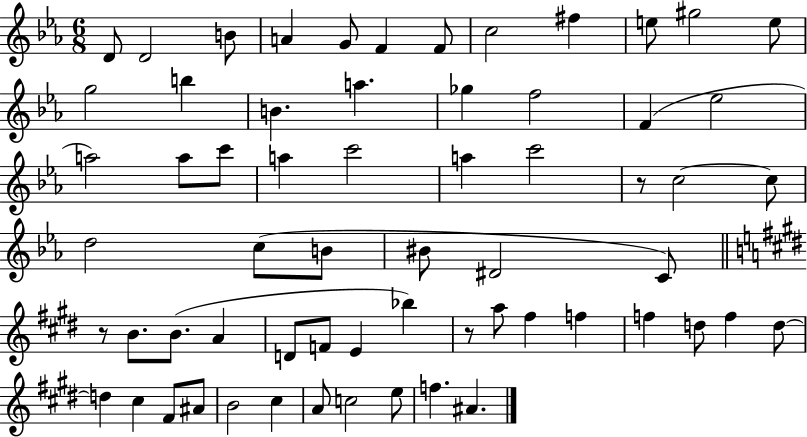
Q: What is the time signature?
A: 6/8